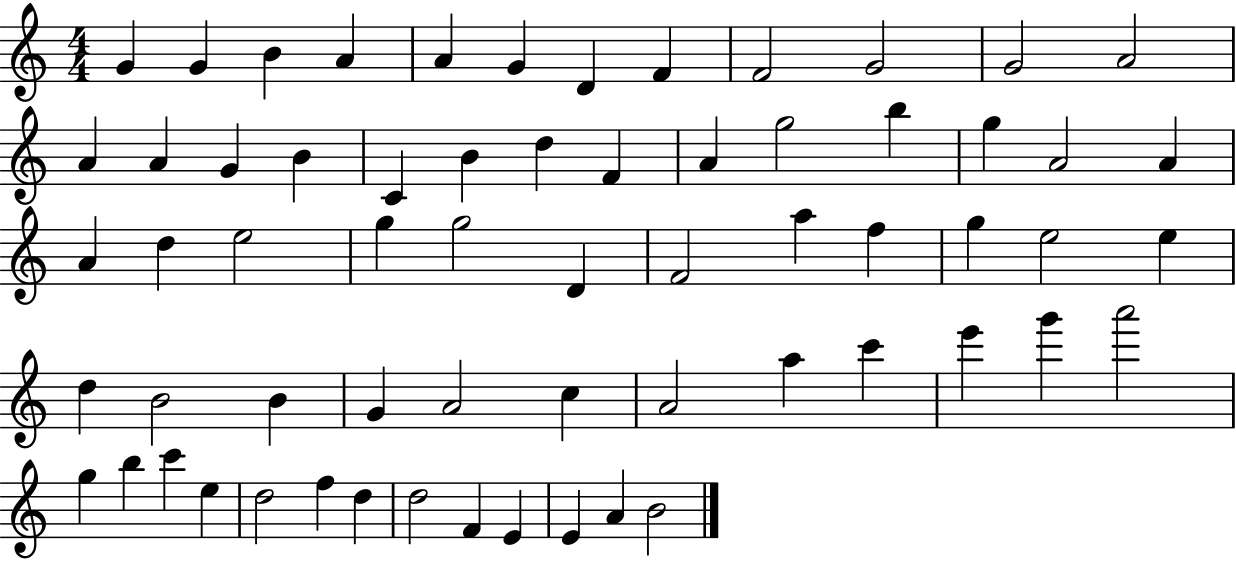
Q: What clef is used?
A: treble